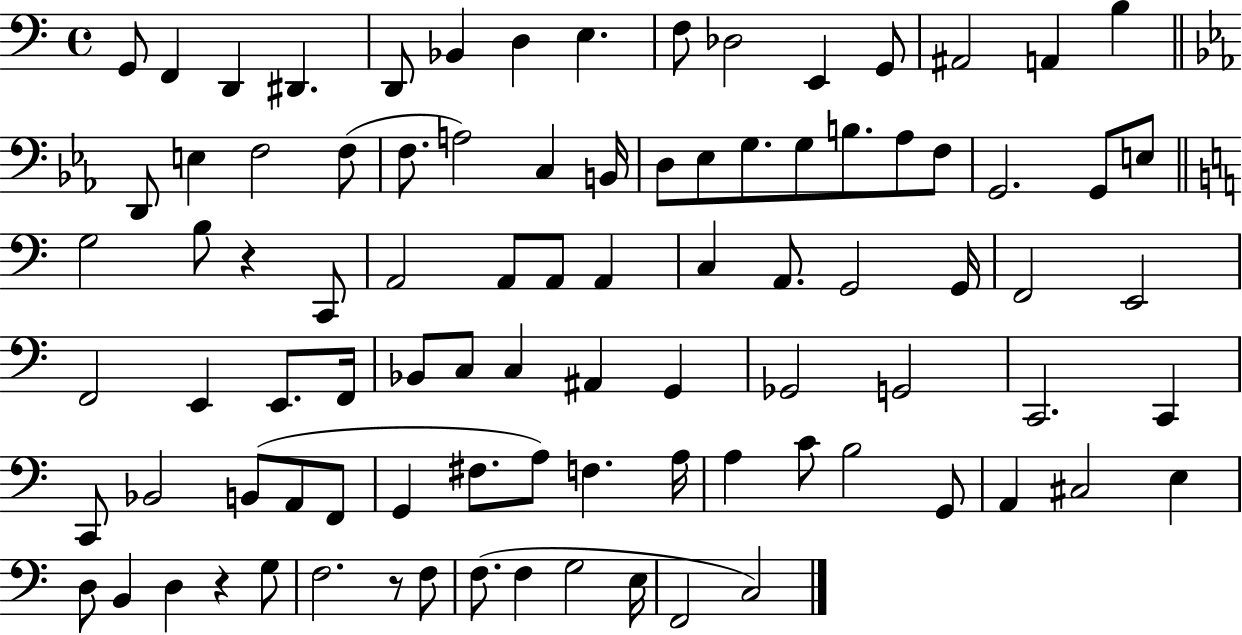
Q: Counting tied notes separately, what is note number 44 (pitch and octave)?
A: G2